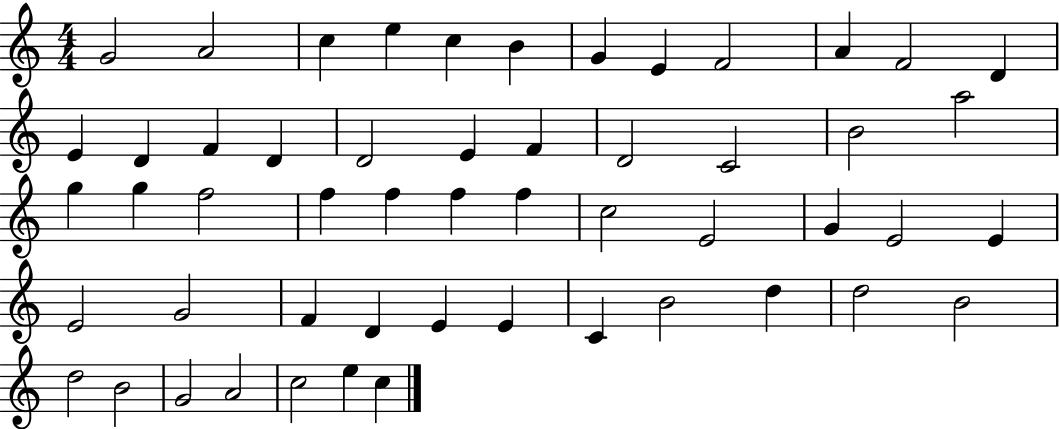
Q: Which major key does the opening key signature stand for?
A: C major